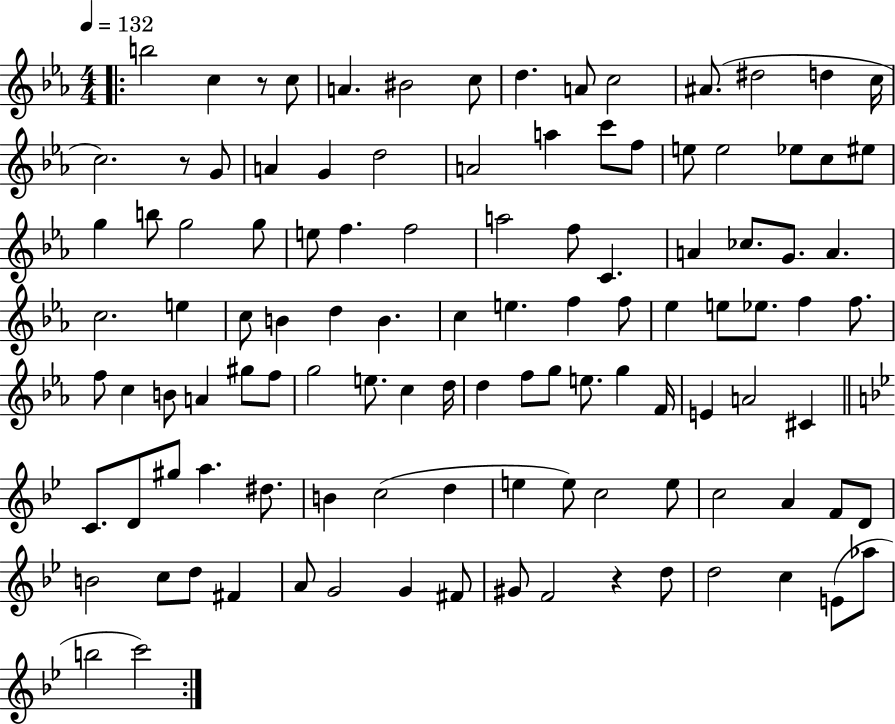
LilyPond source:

{
  \clef treble
  \numericTimeSignature
  \time 4/4
  \key ees \major
  \tempo 4 = 132
  \repeat volta 2 { \bar ".|:" b''2 c''4 r8 c''8 | a'4. bis'2 c''8 | d''4. a'8 c''2 | ais'8.( dis''2 d''4 c''16 | \break c''2.) r8 g'8 | a'4 g'4 d''2 | a'2 a''4 c'''8 f''8 | e''8 e''2 ees''8 c''8 eis''8 | \break g''4 b''8 g''2 g''8 | e''8 f''4. f''2 | a''2 f''8 c'4. | a'4 ces''8. g'8. a'4. | \break c''2. e''4 | c''8 b'4 d''4 b'4. | c''4 e''4. f''4 f''8 | ees''4 e''8 ees''8. f''4 f''8. | \break f''8 c''4 b'8 a'4 gis''8 f''8 | g''2 e''8. c''4 d''16 | d''4 f''8 g''8 e''8. g''4 f'16 | e'4 a'2 cis'4 | \break \bar "||" \break \key bes \major c'8. d'8 gis''8 a''4. dis''8. | b'4 c''2( d''4 | e''4 e''8) c''2 e''8 | c''2 a'4 f'8 d'8 | \break b'2 c''8 d''8 fis'4 | a'8 g'2 g'4 fis'8 | gis'8 f'2 r4 d''8 | d''2 c''4 e'8( aes''8 | \break b''2 c'''2) | }
}